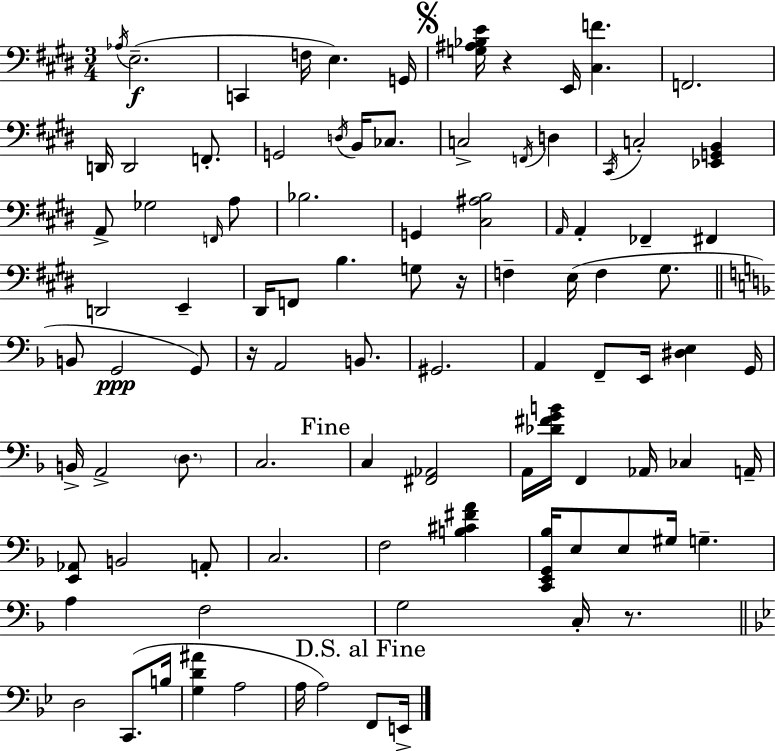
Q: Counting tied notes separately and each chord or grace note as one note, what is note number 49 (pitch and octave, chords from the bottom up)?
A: B2